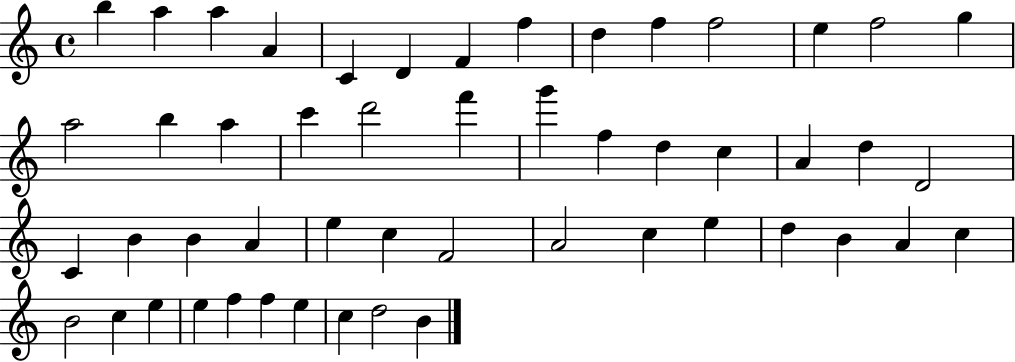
B5/q A5/q A5/q A4/q C4/q D4/q F4/q F5/q D5/q F5/q F5/h E5/q F5/h G5/q A5/h B5/q A5/q C6/q D6/h F6/q G6/q F5/q D5/q C5/q A4/q D5/q D4/h C4/q B4/q B4/q A4/q E5/q C5/q F4/h A4/h C5/q E5/q D5/q B4/q A4/q C5/q B4/h C5/q E5/q E5/q F5/q F5/q E5/q C5/q D5/h B4/q